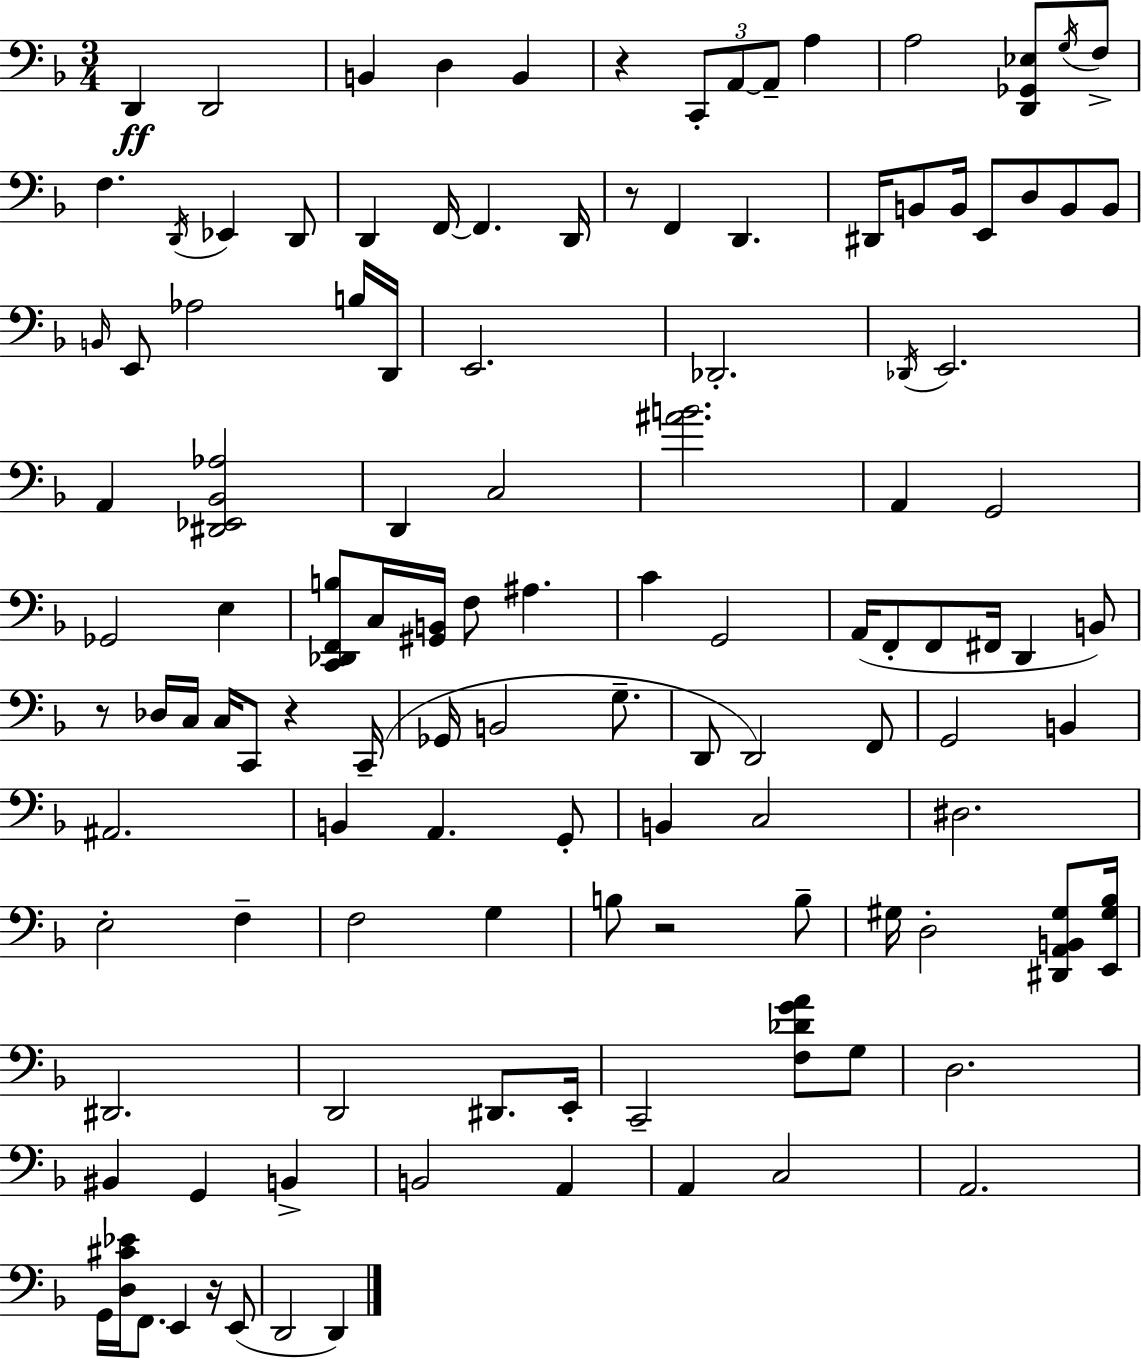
{
  \clef bass
  \numericTimeSignature
  \time 3/4
  \key d \minor
  d,4\ff d,2 | b,4 d4 b,4 | r4 \tuplet 3/2 { c,8-. a,8~ a,8-- } a4 | a2 <d, ges, ees>8 \acciaccatura { g16 } f8-> | \break f4. \acciaccatura { d,16 } ees,4 d,8 | d,4 f,16~ f,4. d,16 | r8 f,4 d,4. | dis,16 b,8 b,16 e,8 d8 b,8 b,8 | \break \grace { b,16 } e,8 aes2 b16 d,16 | e,2. | des,2.-. | \acciaccatura { des,16 } e,2. | \break a,4 <dis, ees, bes, aes>2 | d,4 c2 | <ais' b'>2. | a,4 g,2 | \break ges,2 e4 | <c, des, f, b>8 c16 <gis, b,>16 f8 ais4. | c'4 g,2 | a,16( f,8-. f,8 fis,16 d,4 b,8) | \break r8 des16 c16 c16 c,8 r4 c,16--( | ges,16 b,2 g8.-- | d,8 d,2) f,8 | g,2 b,4 | \break ais,2. | b,4 a,4. g,8-. | b,4 c2 | dis2. | \break e2-. f4-- | f2 g4 | b8 r2 b8-- | gis16 d2-. <dis, a, b, gis>8 <e, gis bes>16 | \break dis,2. | d,2 dis,8. e,16-. | c,2-- <f des' g' a'>8 g8 | d2. | \break bis,4 g,4 b,4-> | b,2 a,4 | a,4 c2 | a,2. | \break g,16 <d cis' ees'>16 f,8. e,4 r16 e,8( | d,2 d,4) | \bar "|."
}